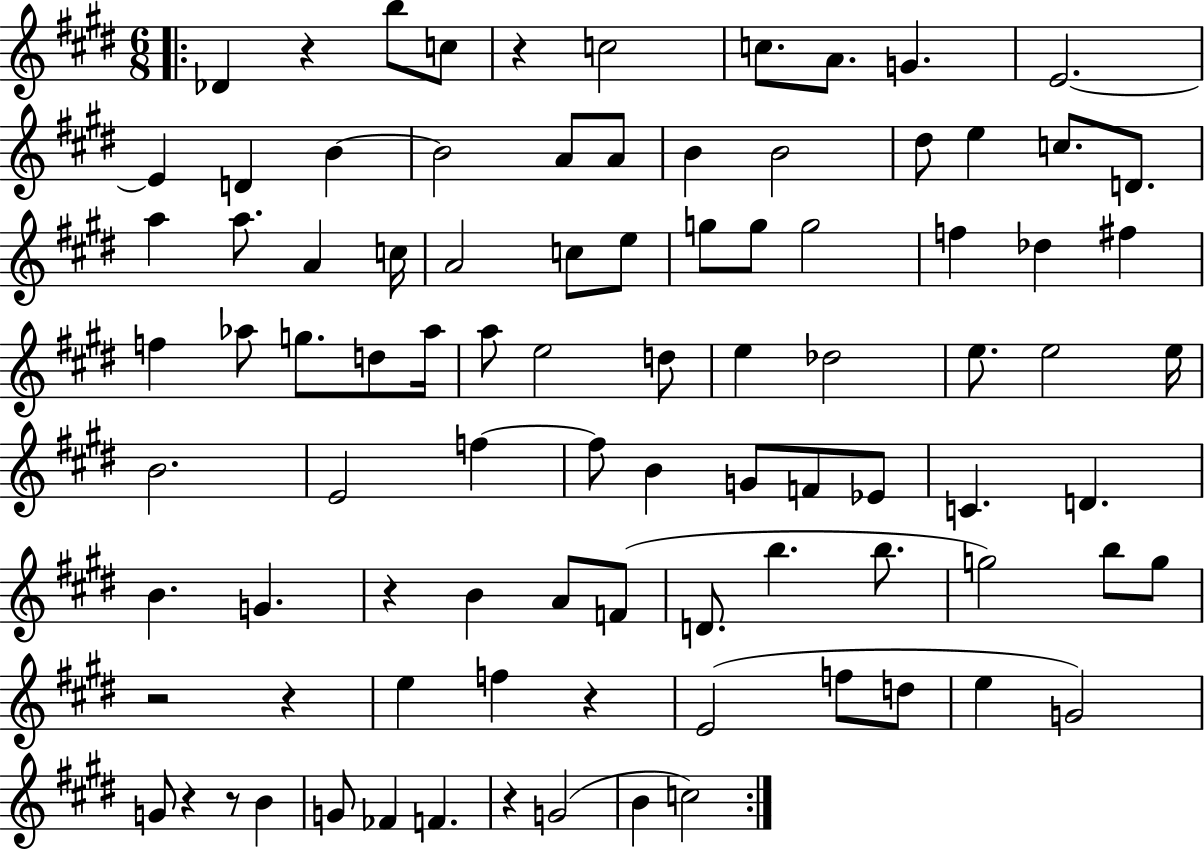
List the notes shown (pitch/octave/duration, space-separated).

Db4/q R/q B5/e C5/e R/q C5/h C5/e. A4/e. G4/q. E4/h. E4/q D4/q B4/q B4/h A4/e A4/e B4/q B4/h D#5/e E5/q C5/e. D4/e. A5/q A5/e. A4/q C5/s A4/h C5/e E5/e G5/e G5/e G5/h F5/q Db5/q F#5/q F5/q Ab5/e G5/e. D5/e Ab5/s A5/e E5/h D5/e E5/q Db5/h E5/e. E5/h E5/s B4/h. E4/h F5/q F5/e B4/q G4/e F4/e Eb4/e C4/q. D4/q. B4/q. G4/q. R/q B4/q A4/e F4/e D4/e. B5/q. B5/e. G5/h B5/e G5/e R/h R/q E5/q F5/q R/q E4/h F5/e D5/e E5/q G4/h G4/e R/q R/e B4/q G4/e Fb4/q F4/q. R/q G4/h B4/q C5/h